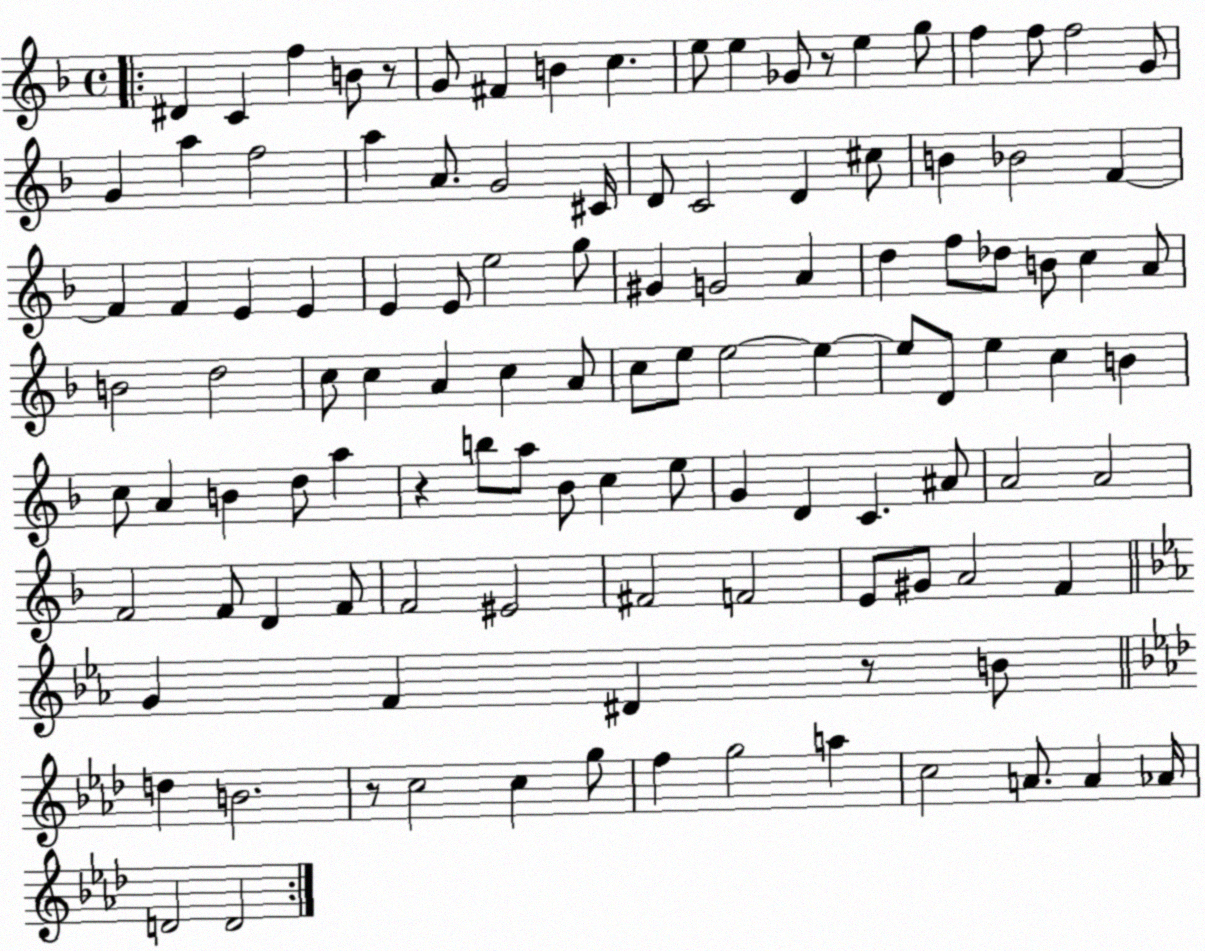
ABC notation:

X:1
T:
M:C
L:1/8
K:F
|: ^D2 C2 f2 =B z | G ^F2 =B2 c3 | e e2 _G z e2 =g | f2 f f4 G |
G2 a2 f4 | a2 A3/2 G4 ^C/2 | D C4 D2 ^c | =B2 _B4 F2- |
F2 F2 E2 E2 | E2 E e4 g | ^G2 =G4 A2 | d2 f _d =B c2 A |
=B4 d4 | c c2 A2 c2 A | c e e4- e2- | e D e2 c2 =B2 |
c A2 =B2 d a2 | z2 =b a _B c2 e | G2 D2 C3 ^A | A4 A4 |
F4 F D2 F | F4 ^E4 | ^F4 =F4 | E ^G A4 F2 ||
K:Cm
G2 F2 ^D2 z =B ||
K:Ab
=d2 =B6 | z c4 c2 g | f2 g4 =a2 | c4 =A3/2 =A2 _A/2 |
=D4 =D4 :|